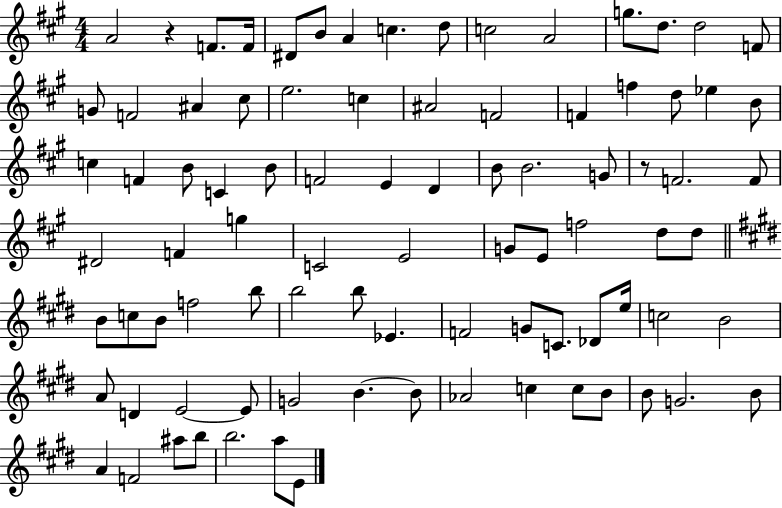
{
  \clef treble
  \numericTimeSignature
  \time 4/4
  \key a \major
  a'2 r4 f'8. f'16 | dis'8 b'8 a'4 c''4. d''8 | c''2 a'2 | g''8. d''8. d''2 f'8 | \break g'8 f'2 ais'4 cis''8 | e''2. c''4 | ais'2 f'2 | f'4 f''4 d''8 ees''4 b'8 | \break c''4 f'4 b'8 c'4 b'8 | f'2 e'4 d'4 | b'8 b'2. g'8 | r8 f'2. f'8 | \break dis'2 f'4 g''4 | c'2 e'2 | g'8 e'8 f''2 d''8 d''8 | \bar "||" \break \key e \major b'8 c''8 b'8 f''2 b''8 | b''2 b''8 ees'4. | f'2 g'8 c'8. des'8 e''16 | c''2 b'2 | \break a'8 d'4 e'2~ e'8 | g'2 b'4.~ b'8 | aes'2 c''4 c''8 b'8 | b'8 g'2. b'8 | \break a'4 f'2 ais''8 b''8 | b''2. a''8 e'8 | \bar "|."
}